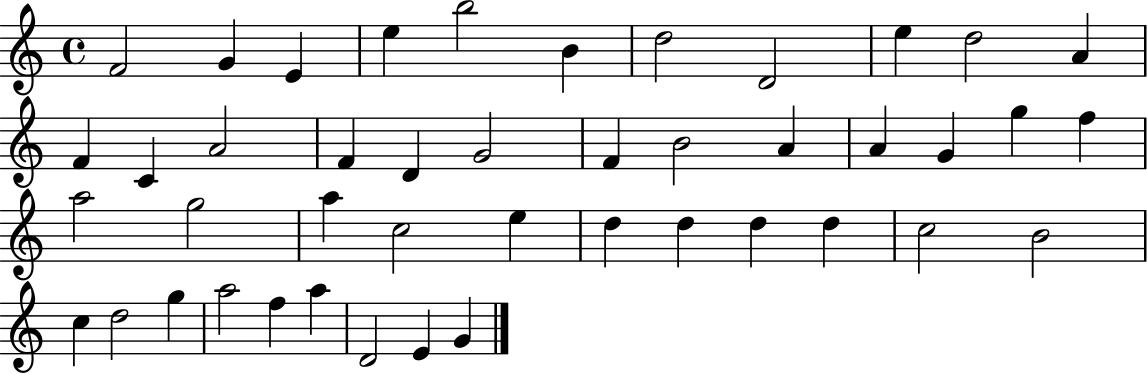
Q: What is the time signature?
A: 4/4